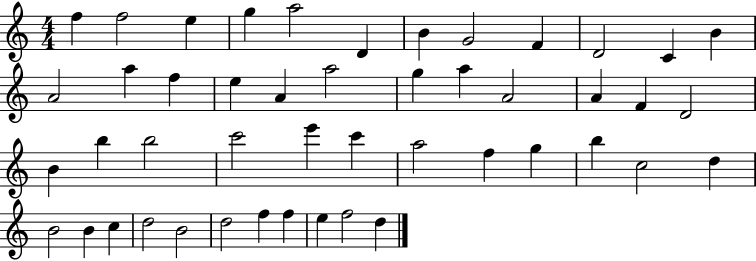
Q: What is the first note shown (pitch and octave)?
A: F5